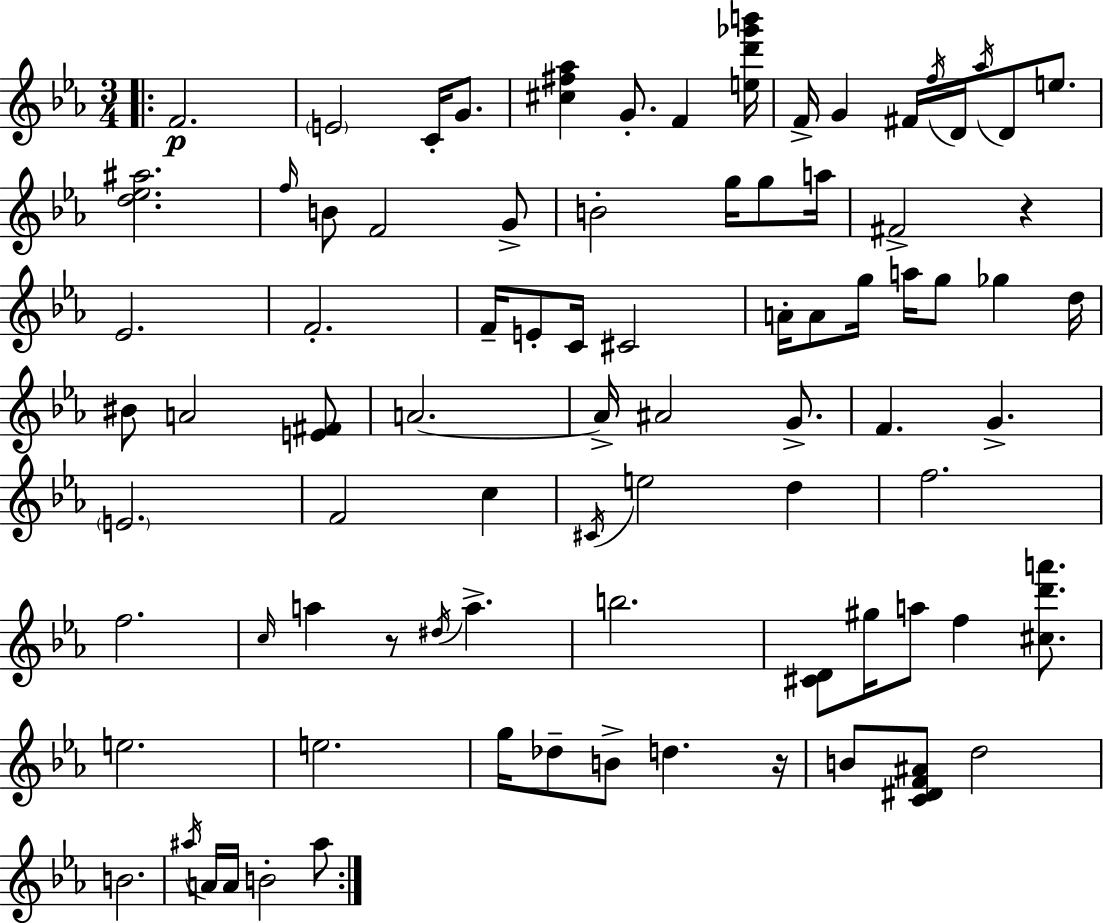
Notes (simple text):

F4/h. E4/h C4/s G4/e. [C#5,F#5,Ab5]/q G4/e. F4/q [E5,D6,Gb6,B6]/s F4/s G4/q F#4/s {F5/s} D4/s {Ab5/s} D4/e E5/e. [D5,Eb5,A#5]/h. {F5/s} B4/e F4/h G4/e B4/h G5/s G5/e A5/s F#4/h R/q Eb4/h. F4/h. F4/s E4/e C4/s C#4/h A4/s A4/e G5/s A5/s G5/e Gb5/q D5/s B#4/e A4/h [E4,F#4]/e A4/h. A4/s A#4/h G4/e. F4/q. G4/q. E4/h. F4/h C5/q {C#4/s} E5/h D5/q F5/h. F5/h. {C5/s} A5/q R/e {D#5/s} A5/q. B5/h. [C#4,D4]/e G#5/s A5/e F5/q [C#5,D6,A6]/e. E5/h. E5/h. G5/s Db5/e B4/e D5/q. R/s B4/e [C4,D#4,F4,A#4]/e D5/h B4/h. {A#5/s} A4/s A4/s B4/h A#5/e